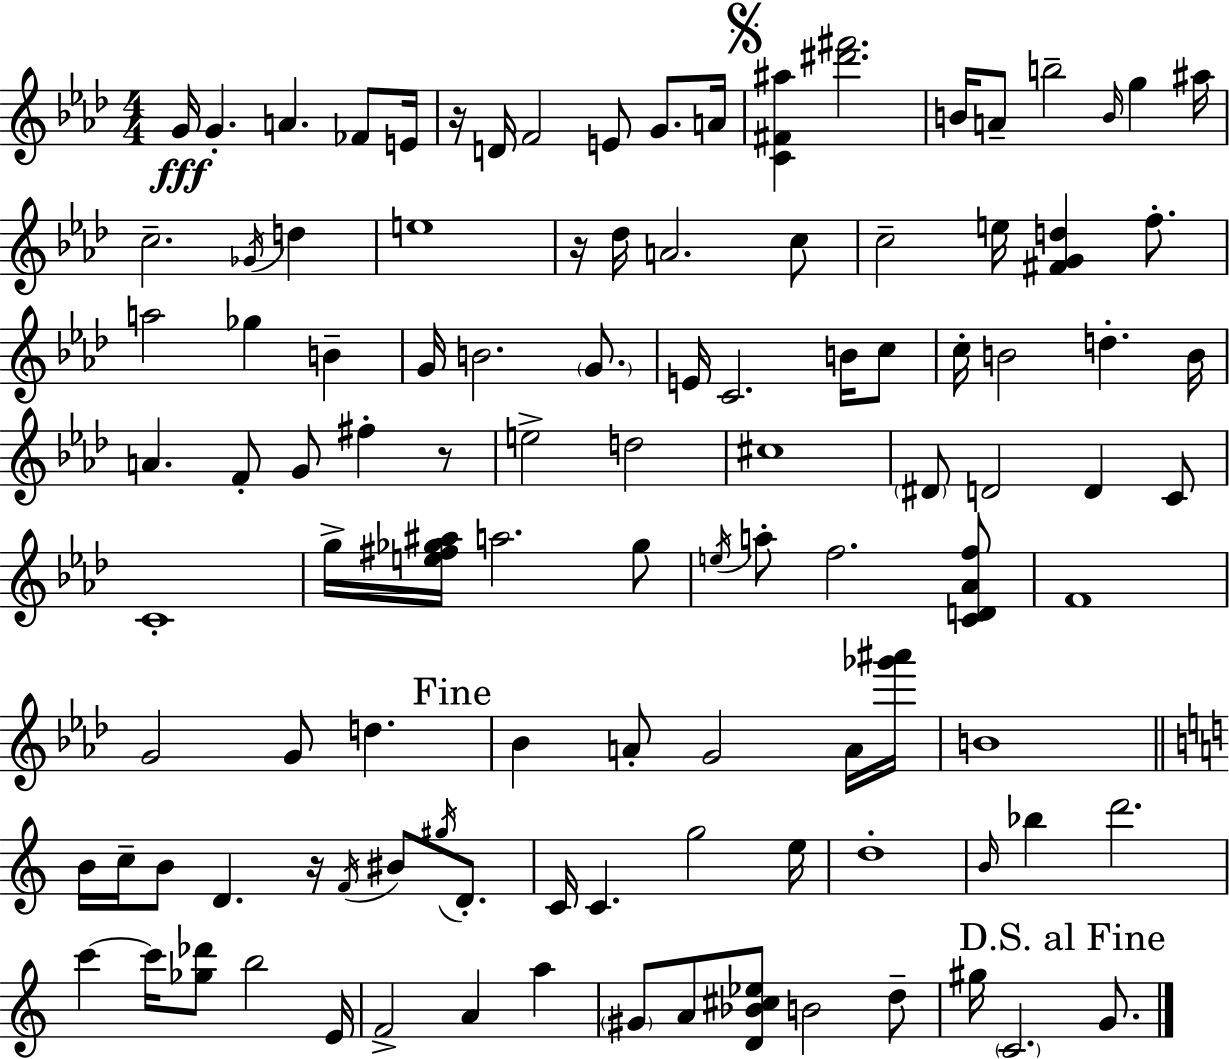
{
  \clef treble
  \numericTimeSignature
  \time 4/4
  \key aes \major
  g'16\fff g'4.-. a'4. fes'8 e'16 | r16 d'16 f'2 e'8 g'8. a'16 | \mark \markup { \musicglyph "scripts.segno" } <c' fis' ais''>4 <dis''' fis'''>2. | b'16 a'8-- b''2-- \grace { b'16 } g''4 ais''16 | \break c''2.-- \acciaccatura { ges'16 } d''4 | e''1 | r16 des''16 a'2. c''8 | c''2-- e''16 <fis' g' d''>4 f''8.-. | \break a''2 ges''4 b'4-- | g'16 b'2. \parenthesize g'8. | e'16 c'2. b'16 c''8 | c''16-. b'2 d''4.-. b'16 | \break a'4. f'8-. g'8 fis''4-. r8 | e''2-> d''2 | cis''1 | \parenthesize dis'8 d'2 d'4 c'8 | \break c'1-. | g''16-> <e'' fis'' ges'' ais''>16 a''2. ges''8 | \acciaccatura { e''16 } a''8-. f''2. <c' d' aes' f''>8 | f'1 | \break g'2 g'8 d''4. | \once \override Score.RehearsalMark.break-visibility = #begin-of-line-invisible \once \override Score.RehearsalMark.self-alignment-X = #RIGHT \mark "Fine" bes'4 a'8-. g'2 a'16 <ges''' ais'''>16 | b'1 | \bar "||" \break \key a \minor b'16 c''16-- b'8 d'4. r16 \acciaccatura { f'16 } bis'8 \acciaccatura { gis''16 } d'8.-. | c'16 c'4. g''2 e''16 | d''1-. | \grace { b'16 } bes''4 d'''2. | \break c'''4~ c'''16 <ges'' des'''>8 b''2 e'16 | f'2-> a'4 a''4 | \parenthesize gis'8 a'8 <d' bes' cis'' ees''>8 b'2 d''8-- | gis''16 \parenthesize c'2. g'8. | \break \once \override Score.RehearsalMark.break-visibility = #begin-of-line-invisible \once \override Score.RehearsalMark.self-alignment-X = #RIGHT \mark "D.S. al Fine" \bar "|."
}